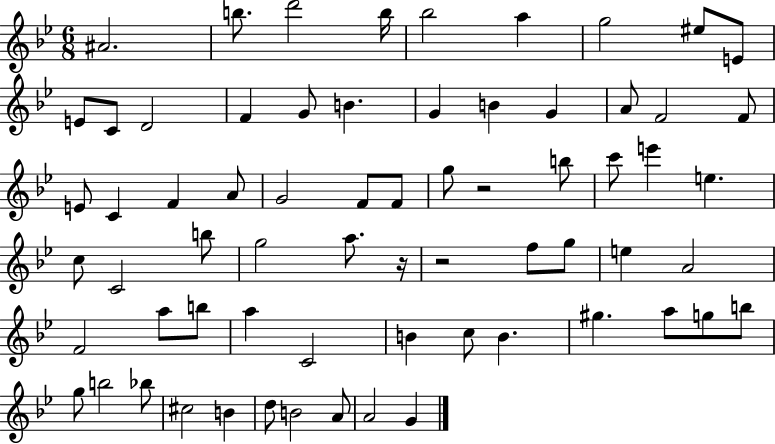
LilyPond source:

{
  \clef treble
  \numericTimeSignature
  \time 6/8
  \key bes \major
  ais'2. | b''8. d'''2 b''16 | bes''2 a''4 | g''2 eis''8 e'8 | \break e'8 c'8 d'2 | f'4 g'8 b'4. | g'4 b'4 g'4 | a'8 f'2 f'8 | \break e'8 c'4 f'4 a'8 | g'2 f'8 f'8 | g''8 r2 b''8 | c'''8 e'''4 e''4. | \break c''8 c'2 b''8 | g''2 a''8. r16 | r2 f''8 g''8 | e''4 a'2 | \break f'2 a''8 b''8 | a''4 c'2 | b'4 c''8 b'4. | gis''4. a''8 g''8 b''8 | \break g''8 b''2 bes''8 | cis''2 b'4 | d''8 b'2 a'8 | a'2 g'4 | \break \bar "|."
}